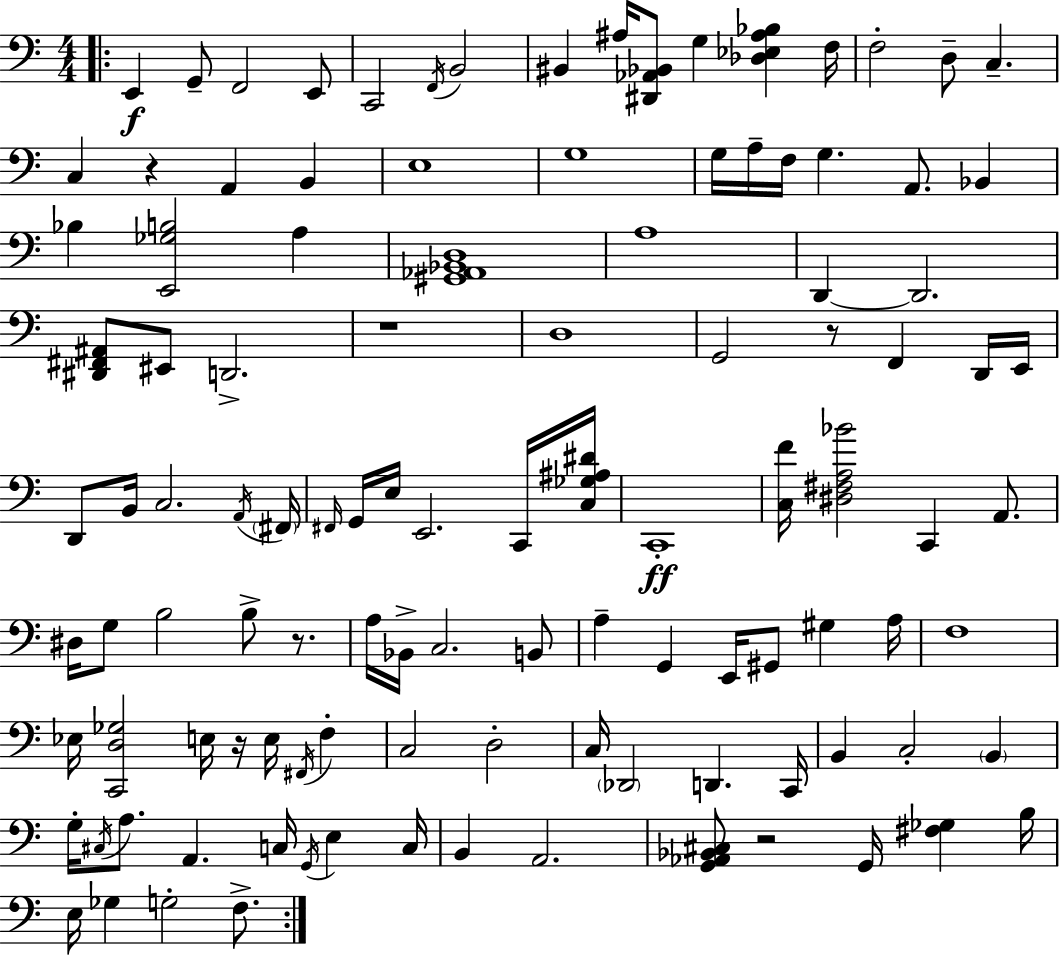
X:1
T:
M:4/4
L:1/8
K:Am clef=bass
|: !f!E,,2 !tenuto!G,, F,,4 E,, | C,,4 {/F,,/2} B,,4 | ^B,,2 ^A,/2 [^D,,_A,,_B,,] G,2 [_D,_E,^A,_B,]2 F,/2 | .F,4 !tenuto!D, !tenuto!C,3 |
C,2 z2 A,,2 B,,2 | E,8 | G,8 | G,/2 !tenuto!A,/2 F,/2 G,3 A,,3/2 _B,,2 |
_B,2 [E,,_G,=B,]4 A,2 | [^G,,_A,,_B,,D,]8 | A,8 | D,,2- D,,6 |
[^D,,^F,,^A,,] ^E,, !accent!=D,,6 | z8 | D,8 | G,,4 z F,,2 D,,/2 E,,/2 |
D,, B,,/2 C,6 {/A,,/2} ^F,,/2 | {^F,,/2} G,,/2 E,/2 E,,6 C,,/2 [C,_G,^A,^D]/2 | !ff!.C,,8 | [C,F]/2 [^D,^F,A,_B]4 C,,2 A,,3/2 |
^D,/2 G, B,4 !accent!B, z3/2 | A,/2 !accent!_B,,/2 C,6 =B,, | !tenuto!A,2 G,,2 E,,/2 ^G,, ^G,2 A,/2 | F,8 |
_E,/2 [C,,D,_G,]4 =E,/2 z/2 =E,/2 {/^F,,/2} .=F,2 | C,4 .D,4 | C,/2 _D,,4 =D,,3 C,,/2 | B,,2 .C,4 B,,2 |
.G,/2 {/^C,/2} A,3/2 A,,3 =C,/2 {/G,,/2} E,2 =C,/2 | B,,2 A,,6 | [G,,_A,,_B,,^C,] z4 G,,/2 [^F,_G,]2 =B,/2 | E,/2 _G,2 .=G,4 !accent!F,3/2 :|